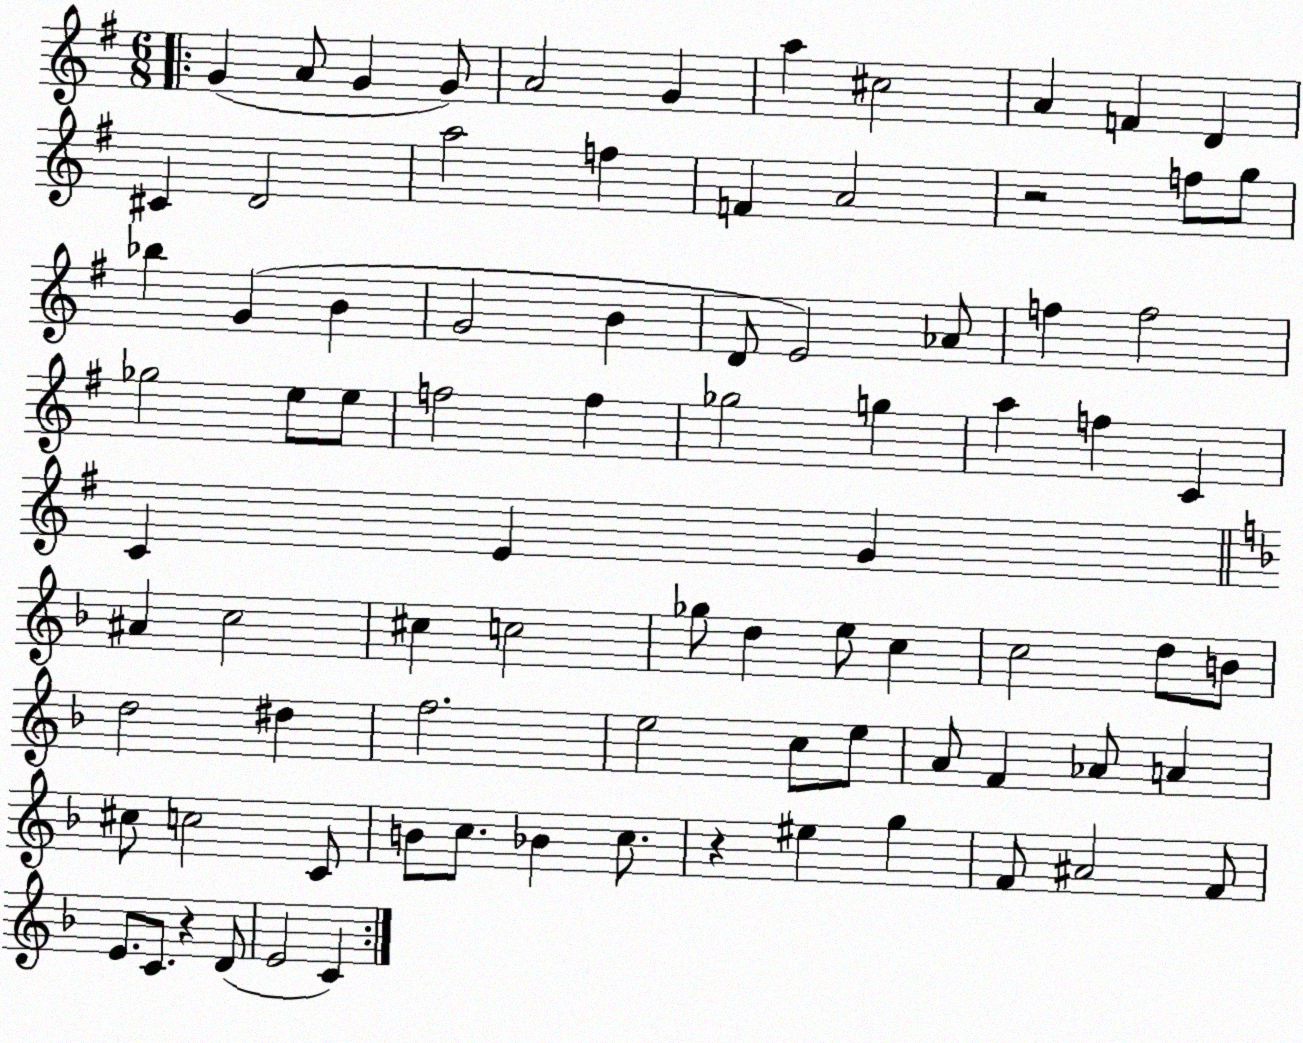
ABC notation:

X:1
T:
M:6/8
L:1/8
K:G
|: (G2 A G2 G) | A4 G2 | a2 ^c4 | A2 =F2 D2 |
^C2 D4 | a4 =f2 | =F2 A4 | z4 =f g |
_b2 (G2 =B2 | G4 B2 | D E4) _A | =f2 =f4 |
_g4 e e | =f4 =f2 | _g4 =g2 | a2 =f2 C2 |
C2 E2 G2 ||
K:Dm
^A2 c4 | ^c2 =c4 | _g d2 e c2 | c4 d =B |
d4 ^d2 | f6 | e4 c e | A F2 _A =A2 |
^c =c4 =C | =B c3/2 _B2 c3/2 | z2 ^e2 g2 | F ^A4 F |
E3/2 C3/2 z2 (D | E4 C2) :|